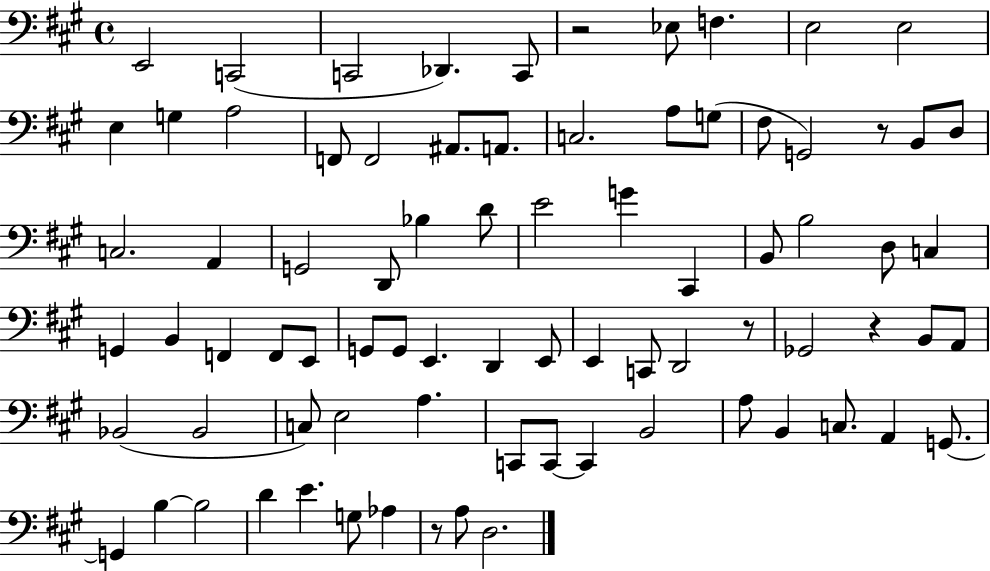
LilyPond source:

{
  \clef bass
  \time 4/4
  \defaultTimeSignature
  \key a \major
  e,2 c,2( | c,2 des,4.) c,8 | r2 ees8 f4. | e2 e2 | \break e4 g4 a2 | f,8 f,2 ais,8. a,8. | c2. a8 g8( | fis8 g,2) r8 b,8 d8 | \break c2. a,4 | g,2 d,8 bes4 d'8 | e'2 g'4 cis,4 | b,8 b2 d8 c4 | \break g,4 b,4 f,4 f,8 e,8 | g,8 g,8 e,4. d,4 e,8 | e,4 c,8 d,2 r8 | ges,2 r4 b,8 a,8 | \break bes,2( bes,2 | c8) e2 a4. | c,8 c,8~ c,4 b,2 | a8 b,4 c8. a,4 g,8.~ | \break g,4 b4~ b2 | d'4 e'4. g8 aes4 | r8 a8 d2. | \bar "|."
}